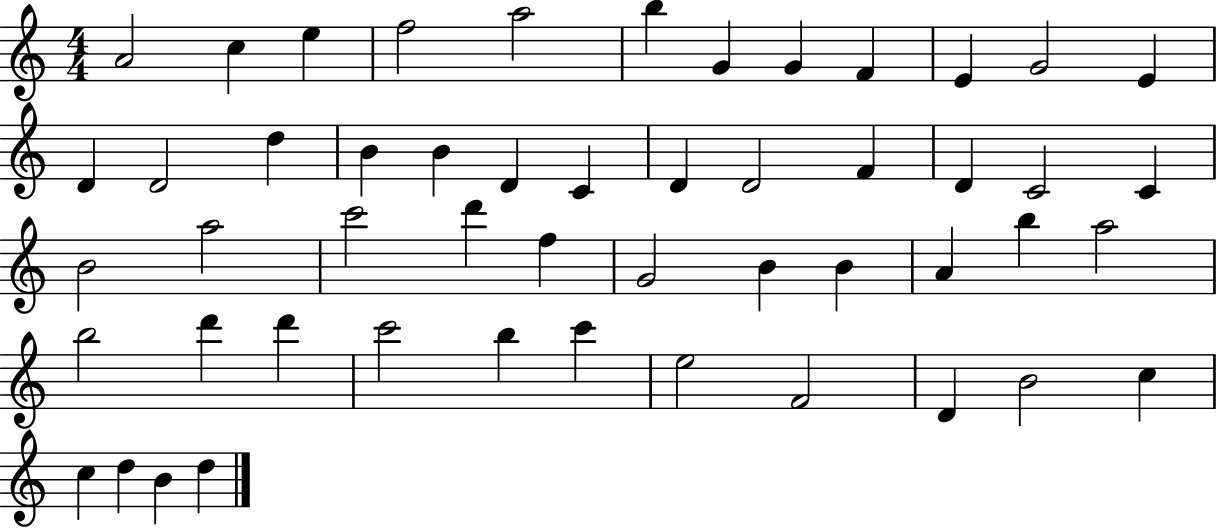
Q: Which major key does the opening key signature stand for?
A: C major